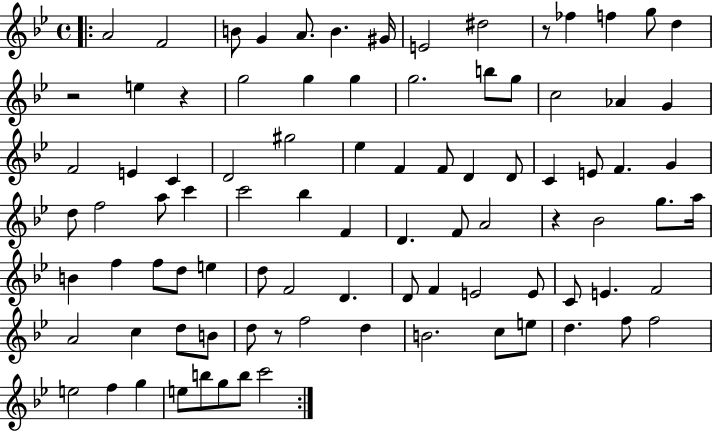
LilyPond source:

{
  \clef treble
  \time 4/4
  \defaultTimeSignature
  \key bes \major
  \repeat volta 2 { \bar ".|:" a'2 f'2 | b'8 g'4 a'8. b'4. gis'16 | e'2 dis''2 | r8 fes''4 f''4 g''8 d''4 | \break r2 e''4 r4 | g''2 g''4 g''4 | g''2. b''8 g''8 | c''2 aes'4 g'4 | \break f'2 e'4 c'4 | d'2 gis''2 | ees''4 f'4 f'8 d'4 d'8 | c'4 e'8 f'4. g'4 | \break d''8 f''2 a''8 c'''4 | c'''2 bes''4 f'4 | d'4. f'8 a'2 | r4 bes'2 g''8. a''16 | \break b'4 f''4 f''8 d''8 e''4 | d''8 f'2 d'4. | d'8 f'4 e'2 e'8 | c'8 e'4. f'2 | \break a'2 c''4 d''8 b'8 | d''8 r8 f''2 d''4 | b'2. c''8 e''8 | d''4. f''8 f''2 | \break e''2 f''4 g''4 | e''8 b''8 g''8 b''8 c'''2 | }
}